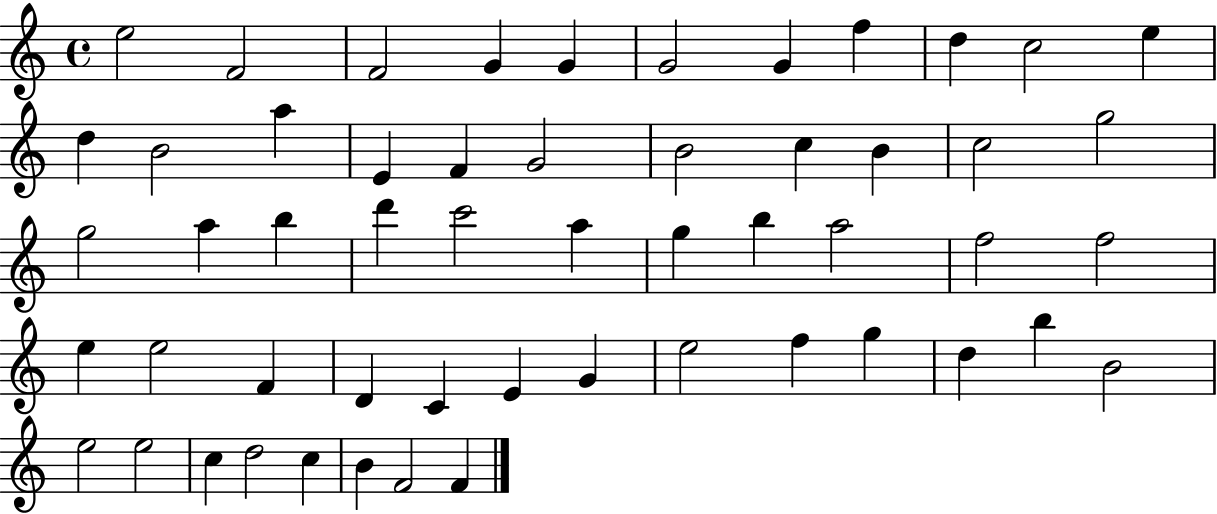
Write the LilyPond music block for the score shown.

{
  \clef treble
  \time 4/4
  \defaultTimeSignature
  \key c \major
  e''2 f'2 | f'2 g'4 g'4 | g'2 g'4 f''4 | d''4 c''2 e''4 | \break d''4 b'2 a''4 | e'4 f'4 g'2 | b'2 c''4 b'4 | c''2 g''2 | \break g''2 a''4 b''4 | d'''4 c'''2 a''4 | g''4 b''4 a''2 | f''2 f''2 | \break e''4 e''2 f'4 | d'4 c'4 e'4 g'4 | e''2 f''4 g''4 | d''4 b''4 b'2 | \break e''2 e''2 | c''4 d''2 c''4 | b'4 f'2 f'4 | \bar "|."
}